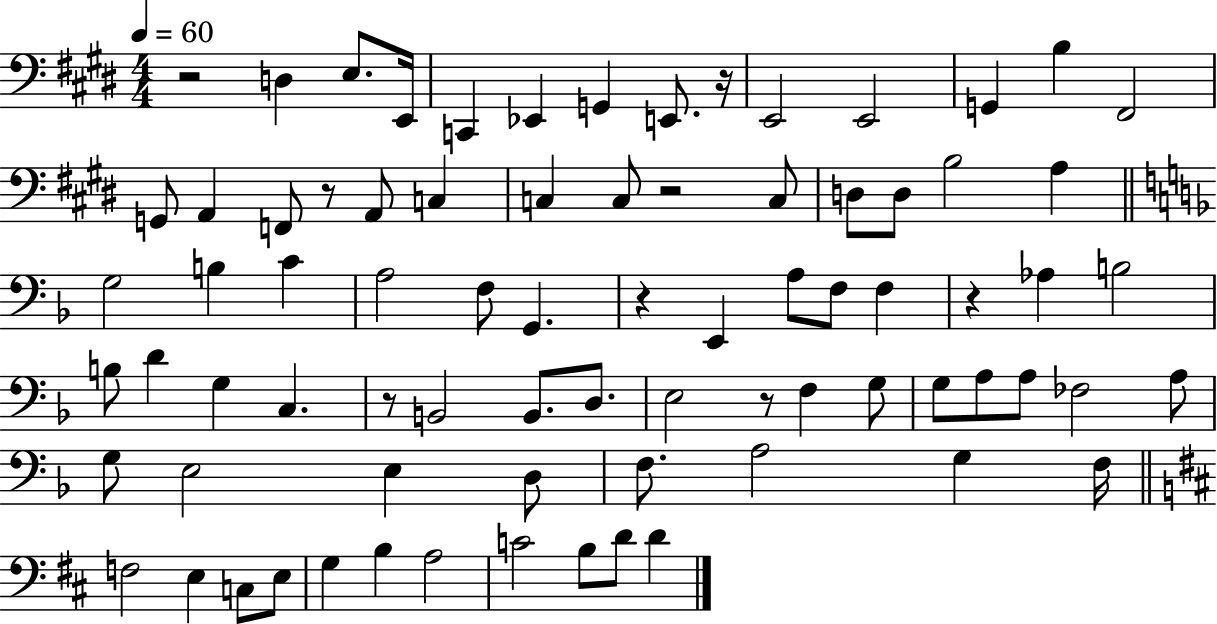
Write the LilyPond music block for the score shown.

{
  \clef bass
  \numericTimeSignature
  \time 4/4
  \key e \major
  \tempo 4 = 60
  r2 d4 e8. e,16 | c,4 ees,4 g,4 e,8. r16 | e,2 e,2 | g,4 b4 fis,2 | \break g,8 a,4 f,8 r8 a,8 c4 | c4 c8 r2 c8 | d8 d8 b2 a4 | \bar "||" \break \key f \major g2 b4 c'4 | a2 f8 g,4. | r4 e,4 a8 f8 f4 | r4 aes4 b2 | \break b8 d'4 g4 c4. | r8 b,2 b,8. d8. | e2 r8 f4 g8 | g8 a8 a8 fes2 a8 | \break g8 e2 e4 d8 | f8. a2 g4 f16 | \bar "||" \break \key d \major f2 e4 c8 e8 | g4 b4 a2 | c'2 b8 d'8 d'4 | \bar "|."
}